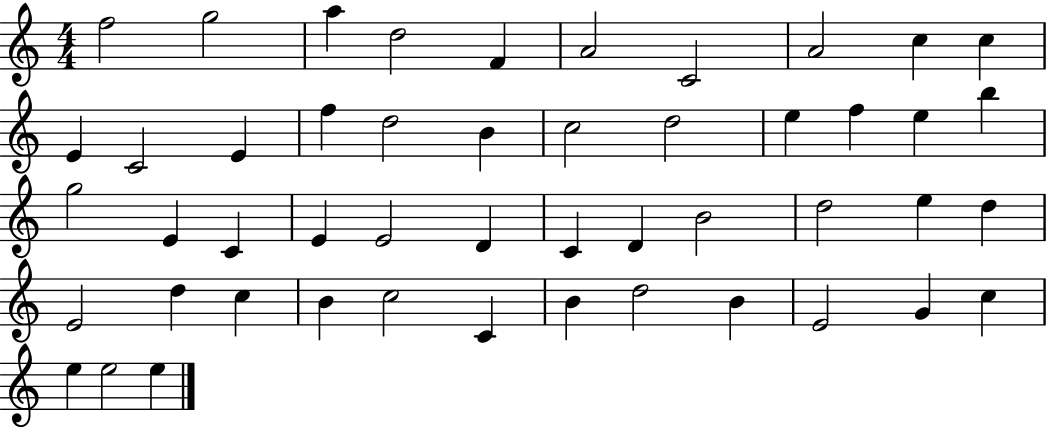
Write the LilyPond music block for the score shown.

{
  \clef treble
  \numericTimeSignature
  \time 4/4
  \key c \major
  f''2 g''2 | a''4 d''2 f'4 | a'2 c'2 | a'2 c''4 c''4 | \break e'4 c'2 e'4 | f''4 d''2 b'4 | c''2 d''2 | e''4 f''4 e''4 b''4 | \break g''2 e'4 c'4 | e'4 e'2 d'4 | c'4 d'4 b'2 | d''2 e''4 d''4 | \break e'2 d''4 c''4 | b'4 c''2 c'4 | b'4 d''2 b'4 | e'2 g'4 c''4 | \break e''4 e''2 e''4 | \bar "|."
}